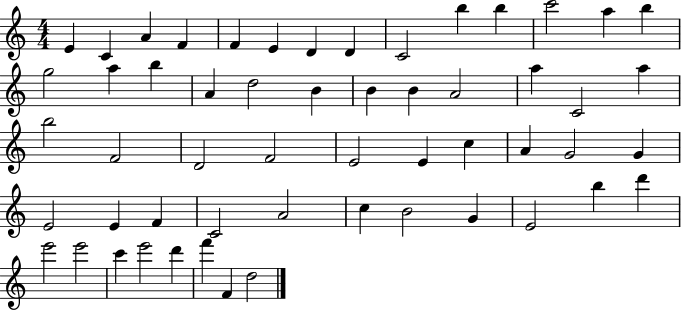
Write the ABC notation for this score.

X:1
T:
M:4/4
L:1/8
K:C
E2 C2 A2 F2 | F2 E2 D2 D2 | C4 b2 b2 | c'4 a2 b2 |
g4 a2 b2 | A2 d4 B2 | B2 B2 A4 | a2 C4 a2 |
b4 F4 | D4 F4 | E4 E2 c2 | A2 G4 G2 |
E4 E2 F2 | C4 A4 | c2 B4 G2 | E4 b2 d'2 |
e'4 e'4 | c'2 e'4 d'2 | f'2 F2 d4 |]